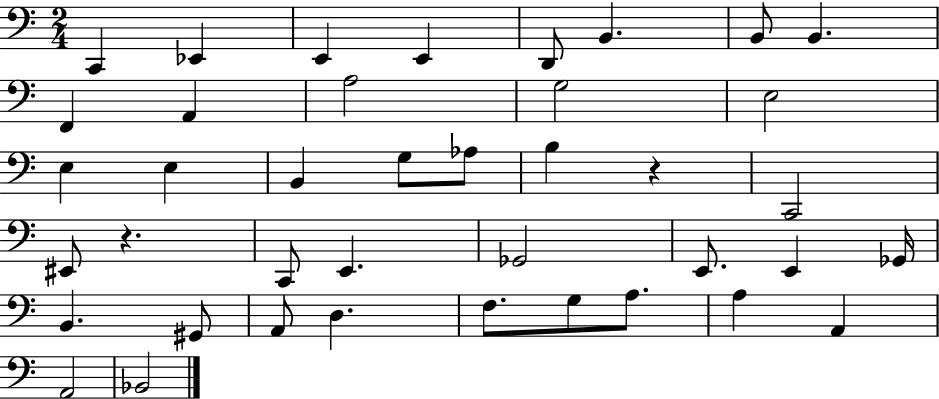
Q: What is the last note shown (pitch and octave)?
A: Bb2